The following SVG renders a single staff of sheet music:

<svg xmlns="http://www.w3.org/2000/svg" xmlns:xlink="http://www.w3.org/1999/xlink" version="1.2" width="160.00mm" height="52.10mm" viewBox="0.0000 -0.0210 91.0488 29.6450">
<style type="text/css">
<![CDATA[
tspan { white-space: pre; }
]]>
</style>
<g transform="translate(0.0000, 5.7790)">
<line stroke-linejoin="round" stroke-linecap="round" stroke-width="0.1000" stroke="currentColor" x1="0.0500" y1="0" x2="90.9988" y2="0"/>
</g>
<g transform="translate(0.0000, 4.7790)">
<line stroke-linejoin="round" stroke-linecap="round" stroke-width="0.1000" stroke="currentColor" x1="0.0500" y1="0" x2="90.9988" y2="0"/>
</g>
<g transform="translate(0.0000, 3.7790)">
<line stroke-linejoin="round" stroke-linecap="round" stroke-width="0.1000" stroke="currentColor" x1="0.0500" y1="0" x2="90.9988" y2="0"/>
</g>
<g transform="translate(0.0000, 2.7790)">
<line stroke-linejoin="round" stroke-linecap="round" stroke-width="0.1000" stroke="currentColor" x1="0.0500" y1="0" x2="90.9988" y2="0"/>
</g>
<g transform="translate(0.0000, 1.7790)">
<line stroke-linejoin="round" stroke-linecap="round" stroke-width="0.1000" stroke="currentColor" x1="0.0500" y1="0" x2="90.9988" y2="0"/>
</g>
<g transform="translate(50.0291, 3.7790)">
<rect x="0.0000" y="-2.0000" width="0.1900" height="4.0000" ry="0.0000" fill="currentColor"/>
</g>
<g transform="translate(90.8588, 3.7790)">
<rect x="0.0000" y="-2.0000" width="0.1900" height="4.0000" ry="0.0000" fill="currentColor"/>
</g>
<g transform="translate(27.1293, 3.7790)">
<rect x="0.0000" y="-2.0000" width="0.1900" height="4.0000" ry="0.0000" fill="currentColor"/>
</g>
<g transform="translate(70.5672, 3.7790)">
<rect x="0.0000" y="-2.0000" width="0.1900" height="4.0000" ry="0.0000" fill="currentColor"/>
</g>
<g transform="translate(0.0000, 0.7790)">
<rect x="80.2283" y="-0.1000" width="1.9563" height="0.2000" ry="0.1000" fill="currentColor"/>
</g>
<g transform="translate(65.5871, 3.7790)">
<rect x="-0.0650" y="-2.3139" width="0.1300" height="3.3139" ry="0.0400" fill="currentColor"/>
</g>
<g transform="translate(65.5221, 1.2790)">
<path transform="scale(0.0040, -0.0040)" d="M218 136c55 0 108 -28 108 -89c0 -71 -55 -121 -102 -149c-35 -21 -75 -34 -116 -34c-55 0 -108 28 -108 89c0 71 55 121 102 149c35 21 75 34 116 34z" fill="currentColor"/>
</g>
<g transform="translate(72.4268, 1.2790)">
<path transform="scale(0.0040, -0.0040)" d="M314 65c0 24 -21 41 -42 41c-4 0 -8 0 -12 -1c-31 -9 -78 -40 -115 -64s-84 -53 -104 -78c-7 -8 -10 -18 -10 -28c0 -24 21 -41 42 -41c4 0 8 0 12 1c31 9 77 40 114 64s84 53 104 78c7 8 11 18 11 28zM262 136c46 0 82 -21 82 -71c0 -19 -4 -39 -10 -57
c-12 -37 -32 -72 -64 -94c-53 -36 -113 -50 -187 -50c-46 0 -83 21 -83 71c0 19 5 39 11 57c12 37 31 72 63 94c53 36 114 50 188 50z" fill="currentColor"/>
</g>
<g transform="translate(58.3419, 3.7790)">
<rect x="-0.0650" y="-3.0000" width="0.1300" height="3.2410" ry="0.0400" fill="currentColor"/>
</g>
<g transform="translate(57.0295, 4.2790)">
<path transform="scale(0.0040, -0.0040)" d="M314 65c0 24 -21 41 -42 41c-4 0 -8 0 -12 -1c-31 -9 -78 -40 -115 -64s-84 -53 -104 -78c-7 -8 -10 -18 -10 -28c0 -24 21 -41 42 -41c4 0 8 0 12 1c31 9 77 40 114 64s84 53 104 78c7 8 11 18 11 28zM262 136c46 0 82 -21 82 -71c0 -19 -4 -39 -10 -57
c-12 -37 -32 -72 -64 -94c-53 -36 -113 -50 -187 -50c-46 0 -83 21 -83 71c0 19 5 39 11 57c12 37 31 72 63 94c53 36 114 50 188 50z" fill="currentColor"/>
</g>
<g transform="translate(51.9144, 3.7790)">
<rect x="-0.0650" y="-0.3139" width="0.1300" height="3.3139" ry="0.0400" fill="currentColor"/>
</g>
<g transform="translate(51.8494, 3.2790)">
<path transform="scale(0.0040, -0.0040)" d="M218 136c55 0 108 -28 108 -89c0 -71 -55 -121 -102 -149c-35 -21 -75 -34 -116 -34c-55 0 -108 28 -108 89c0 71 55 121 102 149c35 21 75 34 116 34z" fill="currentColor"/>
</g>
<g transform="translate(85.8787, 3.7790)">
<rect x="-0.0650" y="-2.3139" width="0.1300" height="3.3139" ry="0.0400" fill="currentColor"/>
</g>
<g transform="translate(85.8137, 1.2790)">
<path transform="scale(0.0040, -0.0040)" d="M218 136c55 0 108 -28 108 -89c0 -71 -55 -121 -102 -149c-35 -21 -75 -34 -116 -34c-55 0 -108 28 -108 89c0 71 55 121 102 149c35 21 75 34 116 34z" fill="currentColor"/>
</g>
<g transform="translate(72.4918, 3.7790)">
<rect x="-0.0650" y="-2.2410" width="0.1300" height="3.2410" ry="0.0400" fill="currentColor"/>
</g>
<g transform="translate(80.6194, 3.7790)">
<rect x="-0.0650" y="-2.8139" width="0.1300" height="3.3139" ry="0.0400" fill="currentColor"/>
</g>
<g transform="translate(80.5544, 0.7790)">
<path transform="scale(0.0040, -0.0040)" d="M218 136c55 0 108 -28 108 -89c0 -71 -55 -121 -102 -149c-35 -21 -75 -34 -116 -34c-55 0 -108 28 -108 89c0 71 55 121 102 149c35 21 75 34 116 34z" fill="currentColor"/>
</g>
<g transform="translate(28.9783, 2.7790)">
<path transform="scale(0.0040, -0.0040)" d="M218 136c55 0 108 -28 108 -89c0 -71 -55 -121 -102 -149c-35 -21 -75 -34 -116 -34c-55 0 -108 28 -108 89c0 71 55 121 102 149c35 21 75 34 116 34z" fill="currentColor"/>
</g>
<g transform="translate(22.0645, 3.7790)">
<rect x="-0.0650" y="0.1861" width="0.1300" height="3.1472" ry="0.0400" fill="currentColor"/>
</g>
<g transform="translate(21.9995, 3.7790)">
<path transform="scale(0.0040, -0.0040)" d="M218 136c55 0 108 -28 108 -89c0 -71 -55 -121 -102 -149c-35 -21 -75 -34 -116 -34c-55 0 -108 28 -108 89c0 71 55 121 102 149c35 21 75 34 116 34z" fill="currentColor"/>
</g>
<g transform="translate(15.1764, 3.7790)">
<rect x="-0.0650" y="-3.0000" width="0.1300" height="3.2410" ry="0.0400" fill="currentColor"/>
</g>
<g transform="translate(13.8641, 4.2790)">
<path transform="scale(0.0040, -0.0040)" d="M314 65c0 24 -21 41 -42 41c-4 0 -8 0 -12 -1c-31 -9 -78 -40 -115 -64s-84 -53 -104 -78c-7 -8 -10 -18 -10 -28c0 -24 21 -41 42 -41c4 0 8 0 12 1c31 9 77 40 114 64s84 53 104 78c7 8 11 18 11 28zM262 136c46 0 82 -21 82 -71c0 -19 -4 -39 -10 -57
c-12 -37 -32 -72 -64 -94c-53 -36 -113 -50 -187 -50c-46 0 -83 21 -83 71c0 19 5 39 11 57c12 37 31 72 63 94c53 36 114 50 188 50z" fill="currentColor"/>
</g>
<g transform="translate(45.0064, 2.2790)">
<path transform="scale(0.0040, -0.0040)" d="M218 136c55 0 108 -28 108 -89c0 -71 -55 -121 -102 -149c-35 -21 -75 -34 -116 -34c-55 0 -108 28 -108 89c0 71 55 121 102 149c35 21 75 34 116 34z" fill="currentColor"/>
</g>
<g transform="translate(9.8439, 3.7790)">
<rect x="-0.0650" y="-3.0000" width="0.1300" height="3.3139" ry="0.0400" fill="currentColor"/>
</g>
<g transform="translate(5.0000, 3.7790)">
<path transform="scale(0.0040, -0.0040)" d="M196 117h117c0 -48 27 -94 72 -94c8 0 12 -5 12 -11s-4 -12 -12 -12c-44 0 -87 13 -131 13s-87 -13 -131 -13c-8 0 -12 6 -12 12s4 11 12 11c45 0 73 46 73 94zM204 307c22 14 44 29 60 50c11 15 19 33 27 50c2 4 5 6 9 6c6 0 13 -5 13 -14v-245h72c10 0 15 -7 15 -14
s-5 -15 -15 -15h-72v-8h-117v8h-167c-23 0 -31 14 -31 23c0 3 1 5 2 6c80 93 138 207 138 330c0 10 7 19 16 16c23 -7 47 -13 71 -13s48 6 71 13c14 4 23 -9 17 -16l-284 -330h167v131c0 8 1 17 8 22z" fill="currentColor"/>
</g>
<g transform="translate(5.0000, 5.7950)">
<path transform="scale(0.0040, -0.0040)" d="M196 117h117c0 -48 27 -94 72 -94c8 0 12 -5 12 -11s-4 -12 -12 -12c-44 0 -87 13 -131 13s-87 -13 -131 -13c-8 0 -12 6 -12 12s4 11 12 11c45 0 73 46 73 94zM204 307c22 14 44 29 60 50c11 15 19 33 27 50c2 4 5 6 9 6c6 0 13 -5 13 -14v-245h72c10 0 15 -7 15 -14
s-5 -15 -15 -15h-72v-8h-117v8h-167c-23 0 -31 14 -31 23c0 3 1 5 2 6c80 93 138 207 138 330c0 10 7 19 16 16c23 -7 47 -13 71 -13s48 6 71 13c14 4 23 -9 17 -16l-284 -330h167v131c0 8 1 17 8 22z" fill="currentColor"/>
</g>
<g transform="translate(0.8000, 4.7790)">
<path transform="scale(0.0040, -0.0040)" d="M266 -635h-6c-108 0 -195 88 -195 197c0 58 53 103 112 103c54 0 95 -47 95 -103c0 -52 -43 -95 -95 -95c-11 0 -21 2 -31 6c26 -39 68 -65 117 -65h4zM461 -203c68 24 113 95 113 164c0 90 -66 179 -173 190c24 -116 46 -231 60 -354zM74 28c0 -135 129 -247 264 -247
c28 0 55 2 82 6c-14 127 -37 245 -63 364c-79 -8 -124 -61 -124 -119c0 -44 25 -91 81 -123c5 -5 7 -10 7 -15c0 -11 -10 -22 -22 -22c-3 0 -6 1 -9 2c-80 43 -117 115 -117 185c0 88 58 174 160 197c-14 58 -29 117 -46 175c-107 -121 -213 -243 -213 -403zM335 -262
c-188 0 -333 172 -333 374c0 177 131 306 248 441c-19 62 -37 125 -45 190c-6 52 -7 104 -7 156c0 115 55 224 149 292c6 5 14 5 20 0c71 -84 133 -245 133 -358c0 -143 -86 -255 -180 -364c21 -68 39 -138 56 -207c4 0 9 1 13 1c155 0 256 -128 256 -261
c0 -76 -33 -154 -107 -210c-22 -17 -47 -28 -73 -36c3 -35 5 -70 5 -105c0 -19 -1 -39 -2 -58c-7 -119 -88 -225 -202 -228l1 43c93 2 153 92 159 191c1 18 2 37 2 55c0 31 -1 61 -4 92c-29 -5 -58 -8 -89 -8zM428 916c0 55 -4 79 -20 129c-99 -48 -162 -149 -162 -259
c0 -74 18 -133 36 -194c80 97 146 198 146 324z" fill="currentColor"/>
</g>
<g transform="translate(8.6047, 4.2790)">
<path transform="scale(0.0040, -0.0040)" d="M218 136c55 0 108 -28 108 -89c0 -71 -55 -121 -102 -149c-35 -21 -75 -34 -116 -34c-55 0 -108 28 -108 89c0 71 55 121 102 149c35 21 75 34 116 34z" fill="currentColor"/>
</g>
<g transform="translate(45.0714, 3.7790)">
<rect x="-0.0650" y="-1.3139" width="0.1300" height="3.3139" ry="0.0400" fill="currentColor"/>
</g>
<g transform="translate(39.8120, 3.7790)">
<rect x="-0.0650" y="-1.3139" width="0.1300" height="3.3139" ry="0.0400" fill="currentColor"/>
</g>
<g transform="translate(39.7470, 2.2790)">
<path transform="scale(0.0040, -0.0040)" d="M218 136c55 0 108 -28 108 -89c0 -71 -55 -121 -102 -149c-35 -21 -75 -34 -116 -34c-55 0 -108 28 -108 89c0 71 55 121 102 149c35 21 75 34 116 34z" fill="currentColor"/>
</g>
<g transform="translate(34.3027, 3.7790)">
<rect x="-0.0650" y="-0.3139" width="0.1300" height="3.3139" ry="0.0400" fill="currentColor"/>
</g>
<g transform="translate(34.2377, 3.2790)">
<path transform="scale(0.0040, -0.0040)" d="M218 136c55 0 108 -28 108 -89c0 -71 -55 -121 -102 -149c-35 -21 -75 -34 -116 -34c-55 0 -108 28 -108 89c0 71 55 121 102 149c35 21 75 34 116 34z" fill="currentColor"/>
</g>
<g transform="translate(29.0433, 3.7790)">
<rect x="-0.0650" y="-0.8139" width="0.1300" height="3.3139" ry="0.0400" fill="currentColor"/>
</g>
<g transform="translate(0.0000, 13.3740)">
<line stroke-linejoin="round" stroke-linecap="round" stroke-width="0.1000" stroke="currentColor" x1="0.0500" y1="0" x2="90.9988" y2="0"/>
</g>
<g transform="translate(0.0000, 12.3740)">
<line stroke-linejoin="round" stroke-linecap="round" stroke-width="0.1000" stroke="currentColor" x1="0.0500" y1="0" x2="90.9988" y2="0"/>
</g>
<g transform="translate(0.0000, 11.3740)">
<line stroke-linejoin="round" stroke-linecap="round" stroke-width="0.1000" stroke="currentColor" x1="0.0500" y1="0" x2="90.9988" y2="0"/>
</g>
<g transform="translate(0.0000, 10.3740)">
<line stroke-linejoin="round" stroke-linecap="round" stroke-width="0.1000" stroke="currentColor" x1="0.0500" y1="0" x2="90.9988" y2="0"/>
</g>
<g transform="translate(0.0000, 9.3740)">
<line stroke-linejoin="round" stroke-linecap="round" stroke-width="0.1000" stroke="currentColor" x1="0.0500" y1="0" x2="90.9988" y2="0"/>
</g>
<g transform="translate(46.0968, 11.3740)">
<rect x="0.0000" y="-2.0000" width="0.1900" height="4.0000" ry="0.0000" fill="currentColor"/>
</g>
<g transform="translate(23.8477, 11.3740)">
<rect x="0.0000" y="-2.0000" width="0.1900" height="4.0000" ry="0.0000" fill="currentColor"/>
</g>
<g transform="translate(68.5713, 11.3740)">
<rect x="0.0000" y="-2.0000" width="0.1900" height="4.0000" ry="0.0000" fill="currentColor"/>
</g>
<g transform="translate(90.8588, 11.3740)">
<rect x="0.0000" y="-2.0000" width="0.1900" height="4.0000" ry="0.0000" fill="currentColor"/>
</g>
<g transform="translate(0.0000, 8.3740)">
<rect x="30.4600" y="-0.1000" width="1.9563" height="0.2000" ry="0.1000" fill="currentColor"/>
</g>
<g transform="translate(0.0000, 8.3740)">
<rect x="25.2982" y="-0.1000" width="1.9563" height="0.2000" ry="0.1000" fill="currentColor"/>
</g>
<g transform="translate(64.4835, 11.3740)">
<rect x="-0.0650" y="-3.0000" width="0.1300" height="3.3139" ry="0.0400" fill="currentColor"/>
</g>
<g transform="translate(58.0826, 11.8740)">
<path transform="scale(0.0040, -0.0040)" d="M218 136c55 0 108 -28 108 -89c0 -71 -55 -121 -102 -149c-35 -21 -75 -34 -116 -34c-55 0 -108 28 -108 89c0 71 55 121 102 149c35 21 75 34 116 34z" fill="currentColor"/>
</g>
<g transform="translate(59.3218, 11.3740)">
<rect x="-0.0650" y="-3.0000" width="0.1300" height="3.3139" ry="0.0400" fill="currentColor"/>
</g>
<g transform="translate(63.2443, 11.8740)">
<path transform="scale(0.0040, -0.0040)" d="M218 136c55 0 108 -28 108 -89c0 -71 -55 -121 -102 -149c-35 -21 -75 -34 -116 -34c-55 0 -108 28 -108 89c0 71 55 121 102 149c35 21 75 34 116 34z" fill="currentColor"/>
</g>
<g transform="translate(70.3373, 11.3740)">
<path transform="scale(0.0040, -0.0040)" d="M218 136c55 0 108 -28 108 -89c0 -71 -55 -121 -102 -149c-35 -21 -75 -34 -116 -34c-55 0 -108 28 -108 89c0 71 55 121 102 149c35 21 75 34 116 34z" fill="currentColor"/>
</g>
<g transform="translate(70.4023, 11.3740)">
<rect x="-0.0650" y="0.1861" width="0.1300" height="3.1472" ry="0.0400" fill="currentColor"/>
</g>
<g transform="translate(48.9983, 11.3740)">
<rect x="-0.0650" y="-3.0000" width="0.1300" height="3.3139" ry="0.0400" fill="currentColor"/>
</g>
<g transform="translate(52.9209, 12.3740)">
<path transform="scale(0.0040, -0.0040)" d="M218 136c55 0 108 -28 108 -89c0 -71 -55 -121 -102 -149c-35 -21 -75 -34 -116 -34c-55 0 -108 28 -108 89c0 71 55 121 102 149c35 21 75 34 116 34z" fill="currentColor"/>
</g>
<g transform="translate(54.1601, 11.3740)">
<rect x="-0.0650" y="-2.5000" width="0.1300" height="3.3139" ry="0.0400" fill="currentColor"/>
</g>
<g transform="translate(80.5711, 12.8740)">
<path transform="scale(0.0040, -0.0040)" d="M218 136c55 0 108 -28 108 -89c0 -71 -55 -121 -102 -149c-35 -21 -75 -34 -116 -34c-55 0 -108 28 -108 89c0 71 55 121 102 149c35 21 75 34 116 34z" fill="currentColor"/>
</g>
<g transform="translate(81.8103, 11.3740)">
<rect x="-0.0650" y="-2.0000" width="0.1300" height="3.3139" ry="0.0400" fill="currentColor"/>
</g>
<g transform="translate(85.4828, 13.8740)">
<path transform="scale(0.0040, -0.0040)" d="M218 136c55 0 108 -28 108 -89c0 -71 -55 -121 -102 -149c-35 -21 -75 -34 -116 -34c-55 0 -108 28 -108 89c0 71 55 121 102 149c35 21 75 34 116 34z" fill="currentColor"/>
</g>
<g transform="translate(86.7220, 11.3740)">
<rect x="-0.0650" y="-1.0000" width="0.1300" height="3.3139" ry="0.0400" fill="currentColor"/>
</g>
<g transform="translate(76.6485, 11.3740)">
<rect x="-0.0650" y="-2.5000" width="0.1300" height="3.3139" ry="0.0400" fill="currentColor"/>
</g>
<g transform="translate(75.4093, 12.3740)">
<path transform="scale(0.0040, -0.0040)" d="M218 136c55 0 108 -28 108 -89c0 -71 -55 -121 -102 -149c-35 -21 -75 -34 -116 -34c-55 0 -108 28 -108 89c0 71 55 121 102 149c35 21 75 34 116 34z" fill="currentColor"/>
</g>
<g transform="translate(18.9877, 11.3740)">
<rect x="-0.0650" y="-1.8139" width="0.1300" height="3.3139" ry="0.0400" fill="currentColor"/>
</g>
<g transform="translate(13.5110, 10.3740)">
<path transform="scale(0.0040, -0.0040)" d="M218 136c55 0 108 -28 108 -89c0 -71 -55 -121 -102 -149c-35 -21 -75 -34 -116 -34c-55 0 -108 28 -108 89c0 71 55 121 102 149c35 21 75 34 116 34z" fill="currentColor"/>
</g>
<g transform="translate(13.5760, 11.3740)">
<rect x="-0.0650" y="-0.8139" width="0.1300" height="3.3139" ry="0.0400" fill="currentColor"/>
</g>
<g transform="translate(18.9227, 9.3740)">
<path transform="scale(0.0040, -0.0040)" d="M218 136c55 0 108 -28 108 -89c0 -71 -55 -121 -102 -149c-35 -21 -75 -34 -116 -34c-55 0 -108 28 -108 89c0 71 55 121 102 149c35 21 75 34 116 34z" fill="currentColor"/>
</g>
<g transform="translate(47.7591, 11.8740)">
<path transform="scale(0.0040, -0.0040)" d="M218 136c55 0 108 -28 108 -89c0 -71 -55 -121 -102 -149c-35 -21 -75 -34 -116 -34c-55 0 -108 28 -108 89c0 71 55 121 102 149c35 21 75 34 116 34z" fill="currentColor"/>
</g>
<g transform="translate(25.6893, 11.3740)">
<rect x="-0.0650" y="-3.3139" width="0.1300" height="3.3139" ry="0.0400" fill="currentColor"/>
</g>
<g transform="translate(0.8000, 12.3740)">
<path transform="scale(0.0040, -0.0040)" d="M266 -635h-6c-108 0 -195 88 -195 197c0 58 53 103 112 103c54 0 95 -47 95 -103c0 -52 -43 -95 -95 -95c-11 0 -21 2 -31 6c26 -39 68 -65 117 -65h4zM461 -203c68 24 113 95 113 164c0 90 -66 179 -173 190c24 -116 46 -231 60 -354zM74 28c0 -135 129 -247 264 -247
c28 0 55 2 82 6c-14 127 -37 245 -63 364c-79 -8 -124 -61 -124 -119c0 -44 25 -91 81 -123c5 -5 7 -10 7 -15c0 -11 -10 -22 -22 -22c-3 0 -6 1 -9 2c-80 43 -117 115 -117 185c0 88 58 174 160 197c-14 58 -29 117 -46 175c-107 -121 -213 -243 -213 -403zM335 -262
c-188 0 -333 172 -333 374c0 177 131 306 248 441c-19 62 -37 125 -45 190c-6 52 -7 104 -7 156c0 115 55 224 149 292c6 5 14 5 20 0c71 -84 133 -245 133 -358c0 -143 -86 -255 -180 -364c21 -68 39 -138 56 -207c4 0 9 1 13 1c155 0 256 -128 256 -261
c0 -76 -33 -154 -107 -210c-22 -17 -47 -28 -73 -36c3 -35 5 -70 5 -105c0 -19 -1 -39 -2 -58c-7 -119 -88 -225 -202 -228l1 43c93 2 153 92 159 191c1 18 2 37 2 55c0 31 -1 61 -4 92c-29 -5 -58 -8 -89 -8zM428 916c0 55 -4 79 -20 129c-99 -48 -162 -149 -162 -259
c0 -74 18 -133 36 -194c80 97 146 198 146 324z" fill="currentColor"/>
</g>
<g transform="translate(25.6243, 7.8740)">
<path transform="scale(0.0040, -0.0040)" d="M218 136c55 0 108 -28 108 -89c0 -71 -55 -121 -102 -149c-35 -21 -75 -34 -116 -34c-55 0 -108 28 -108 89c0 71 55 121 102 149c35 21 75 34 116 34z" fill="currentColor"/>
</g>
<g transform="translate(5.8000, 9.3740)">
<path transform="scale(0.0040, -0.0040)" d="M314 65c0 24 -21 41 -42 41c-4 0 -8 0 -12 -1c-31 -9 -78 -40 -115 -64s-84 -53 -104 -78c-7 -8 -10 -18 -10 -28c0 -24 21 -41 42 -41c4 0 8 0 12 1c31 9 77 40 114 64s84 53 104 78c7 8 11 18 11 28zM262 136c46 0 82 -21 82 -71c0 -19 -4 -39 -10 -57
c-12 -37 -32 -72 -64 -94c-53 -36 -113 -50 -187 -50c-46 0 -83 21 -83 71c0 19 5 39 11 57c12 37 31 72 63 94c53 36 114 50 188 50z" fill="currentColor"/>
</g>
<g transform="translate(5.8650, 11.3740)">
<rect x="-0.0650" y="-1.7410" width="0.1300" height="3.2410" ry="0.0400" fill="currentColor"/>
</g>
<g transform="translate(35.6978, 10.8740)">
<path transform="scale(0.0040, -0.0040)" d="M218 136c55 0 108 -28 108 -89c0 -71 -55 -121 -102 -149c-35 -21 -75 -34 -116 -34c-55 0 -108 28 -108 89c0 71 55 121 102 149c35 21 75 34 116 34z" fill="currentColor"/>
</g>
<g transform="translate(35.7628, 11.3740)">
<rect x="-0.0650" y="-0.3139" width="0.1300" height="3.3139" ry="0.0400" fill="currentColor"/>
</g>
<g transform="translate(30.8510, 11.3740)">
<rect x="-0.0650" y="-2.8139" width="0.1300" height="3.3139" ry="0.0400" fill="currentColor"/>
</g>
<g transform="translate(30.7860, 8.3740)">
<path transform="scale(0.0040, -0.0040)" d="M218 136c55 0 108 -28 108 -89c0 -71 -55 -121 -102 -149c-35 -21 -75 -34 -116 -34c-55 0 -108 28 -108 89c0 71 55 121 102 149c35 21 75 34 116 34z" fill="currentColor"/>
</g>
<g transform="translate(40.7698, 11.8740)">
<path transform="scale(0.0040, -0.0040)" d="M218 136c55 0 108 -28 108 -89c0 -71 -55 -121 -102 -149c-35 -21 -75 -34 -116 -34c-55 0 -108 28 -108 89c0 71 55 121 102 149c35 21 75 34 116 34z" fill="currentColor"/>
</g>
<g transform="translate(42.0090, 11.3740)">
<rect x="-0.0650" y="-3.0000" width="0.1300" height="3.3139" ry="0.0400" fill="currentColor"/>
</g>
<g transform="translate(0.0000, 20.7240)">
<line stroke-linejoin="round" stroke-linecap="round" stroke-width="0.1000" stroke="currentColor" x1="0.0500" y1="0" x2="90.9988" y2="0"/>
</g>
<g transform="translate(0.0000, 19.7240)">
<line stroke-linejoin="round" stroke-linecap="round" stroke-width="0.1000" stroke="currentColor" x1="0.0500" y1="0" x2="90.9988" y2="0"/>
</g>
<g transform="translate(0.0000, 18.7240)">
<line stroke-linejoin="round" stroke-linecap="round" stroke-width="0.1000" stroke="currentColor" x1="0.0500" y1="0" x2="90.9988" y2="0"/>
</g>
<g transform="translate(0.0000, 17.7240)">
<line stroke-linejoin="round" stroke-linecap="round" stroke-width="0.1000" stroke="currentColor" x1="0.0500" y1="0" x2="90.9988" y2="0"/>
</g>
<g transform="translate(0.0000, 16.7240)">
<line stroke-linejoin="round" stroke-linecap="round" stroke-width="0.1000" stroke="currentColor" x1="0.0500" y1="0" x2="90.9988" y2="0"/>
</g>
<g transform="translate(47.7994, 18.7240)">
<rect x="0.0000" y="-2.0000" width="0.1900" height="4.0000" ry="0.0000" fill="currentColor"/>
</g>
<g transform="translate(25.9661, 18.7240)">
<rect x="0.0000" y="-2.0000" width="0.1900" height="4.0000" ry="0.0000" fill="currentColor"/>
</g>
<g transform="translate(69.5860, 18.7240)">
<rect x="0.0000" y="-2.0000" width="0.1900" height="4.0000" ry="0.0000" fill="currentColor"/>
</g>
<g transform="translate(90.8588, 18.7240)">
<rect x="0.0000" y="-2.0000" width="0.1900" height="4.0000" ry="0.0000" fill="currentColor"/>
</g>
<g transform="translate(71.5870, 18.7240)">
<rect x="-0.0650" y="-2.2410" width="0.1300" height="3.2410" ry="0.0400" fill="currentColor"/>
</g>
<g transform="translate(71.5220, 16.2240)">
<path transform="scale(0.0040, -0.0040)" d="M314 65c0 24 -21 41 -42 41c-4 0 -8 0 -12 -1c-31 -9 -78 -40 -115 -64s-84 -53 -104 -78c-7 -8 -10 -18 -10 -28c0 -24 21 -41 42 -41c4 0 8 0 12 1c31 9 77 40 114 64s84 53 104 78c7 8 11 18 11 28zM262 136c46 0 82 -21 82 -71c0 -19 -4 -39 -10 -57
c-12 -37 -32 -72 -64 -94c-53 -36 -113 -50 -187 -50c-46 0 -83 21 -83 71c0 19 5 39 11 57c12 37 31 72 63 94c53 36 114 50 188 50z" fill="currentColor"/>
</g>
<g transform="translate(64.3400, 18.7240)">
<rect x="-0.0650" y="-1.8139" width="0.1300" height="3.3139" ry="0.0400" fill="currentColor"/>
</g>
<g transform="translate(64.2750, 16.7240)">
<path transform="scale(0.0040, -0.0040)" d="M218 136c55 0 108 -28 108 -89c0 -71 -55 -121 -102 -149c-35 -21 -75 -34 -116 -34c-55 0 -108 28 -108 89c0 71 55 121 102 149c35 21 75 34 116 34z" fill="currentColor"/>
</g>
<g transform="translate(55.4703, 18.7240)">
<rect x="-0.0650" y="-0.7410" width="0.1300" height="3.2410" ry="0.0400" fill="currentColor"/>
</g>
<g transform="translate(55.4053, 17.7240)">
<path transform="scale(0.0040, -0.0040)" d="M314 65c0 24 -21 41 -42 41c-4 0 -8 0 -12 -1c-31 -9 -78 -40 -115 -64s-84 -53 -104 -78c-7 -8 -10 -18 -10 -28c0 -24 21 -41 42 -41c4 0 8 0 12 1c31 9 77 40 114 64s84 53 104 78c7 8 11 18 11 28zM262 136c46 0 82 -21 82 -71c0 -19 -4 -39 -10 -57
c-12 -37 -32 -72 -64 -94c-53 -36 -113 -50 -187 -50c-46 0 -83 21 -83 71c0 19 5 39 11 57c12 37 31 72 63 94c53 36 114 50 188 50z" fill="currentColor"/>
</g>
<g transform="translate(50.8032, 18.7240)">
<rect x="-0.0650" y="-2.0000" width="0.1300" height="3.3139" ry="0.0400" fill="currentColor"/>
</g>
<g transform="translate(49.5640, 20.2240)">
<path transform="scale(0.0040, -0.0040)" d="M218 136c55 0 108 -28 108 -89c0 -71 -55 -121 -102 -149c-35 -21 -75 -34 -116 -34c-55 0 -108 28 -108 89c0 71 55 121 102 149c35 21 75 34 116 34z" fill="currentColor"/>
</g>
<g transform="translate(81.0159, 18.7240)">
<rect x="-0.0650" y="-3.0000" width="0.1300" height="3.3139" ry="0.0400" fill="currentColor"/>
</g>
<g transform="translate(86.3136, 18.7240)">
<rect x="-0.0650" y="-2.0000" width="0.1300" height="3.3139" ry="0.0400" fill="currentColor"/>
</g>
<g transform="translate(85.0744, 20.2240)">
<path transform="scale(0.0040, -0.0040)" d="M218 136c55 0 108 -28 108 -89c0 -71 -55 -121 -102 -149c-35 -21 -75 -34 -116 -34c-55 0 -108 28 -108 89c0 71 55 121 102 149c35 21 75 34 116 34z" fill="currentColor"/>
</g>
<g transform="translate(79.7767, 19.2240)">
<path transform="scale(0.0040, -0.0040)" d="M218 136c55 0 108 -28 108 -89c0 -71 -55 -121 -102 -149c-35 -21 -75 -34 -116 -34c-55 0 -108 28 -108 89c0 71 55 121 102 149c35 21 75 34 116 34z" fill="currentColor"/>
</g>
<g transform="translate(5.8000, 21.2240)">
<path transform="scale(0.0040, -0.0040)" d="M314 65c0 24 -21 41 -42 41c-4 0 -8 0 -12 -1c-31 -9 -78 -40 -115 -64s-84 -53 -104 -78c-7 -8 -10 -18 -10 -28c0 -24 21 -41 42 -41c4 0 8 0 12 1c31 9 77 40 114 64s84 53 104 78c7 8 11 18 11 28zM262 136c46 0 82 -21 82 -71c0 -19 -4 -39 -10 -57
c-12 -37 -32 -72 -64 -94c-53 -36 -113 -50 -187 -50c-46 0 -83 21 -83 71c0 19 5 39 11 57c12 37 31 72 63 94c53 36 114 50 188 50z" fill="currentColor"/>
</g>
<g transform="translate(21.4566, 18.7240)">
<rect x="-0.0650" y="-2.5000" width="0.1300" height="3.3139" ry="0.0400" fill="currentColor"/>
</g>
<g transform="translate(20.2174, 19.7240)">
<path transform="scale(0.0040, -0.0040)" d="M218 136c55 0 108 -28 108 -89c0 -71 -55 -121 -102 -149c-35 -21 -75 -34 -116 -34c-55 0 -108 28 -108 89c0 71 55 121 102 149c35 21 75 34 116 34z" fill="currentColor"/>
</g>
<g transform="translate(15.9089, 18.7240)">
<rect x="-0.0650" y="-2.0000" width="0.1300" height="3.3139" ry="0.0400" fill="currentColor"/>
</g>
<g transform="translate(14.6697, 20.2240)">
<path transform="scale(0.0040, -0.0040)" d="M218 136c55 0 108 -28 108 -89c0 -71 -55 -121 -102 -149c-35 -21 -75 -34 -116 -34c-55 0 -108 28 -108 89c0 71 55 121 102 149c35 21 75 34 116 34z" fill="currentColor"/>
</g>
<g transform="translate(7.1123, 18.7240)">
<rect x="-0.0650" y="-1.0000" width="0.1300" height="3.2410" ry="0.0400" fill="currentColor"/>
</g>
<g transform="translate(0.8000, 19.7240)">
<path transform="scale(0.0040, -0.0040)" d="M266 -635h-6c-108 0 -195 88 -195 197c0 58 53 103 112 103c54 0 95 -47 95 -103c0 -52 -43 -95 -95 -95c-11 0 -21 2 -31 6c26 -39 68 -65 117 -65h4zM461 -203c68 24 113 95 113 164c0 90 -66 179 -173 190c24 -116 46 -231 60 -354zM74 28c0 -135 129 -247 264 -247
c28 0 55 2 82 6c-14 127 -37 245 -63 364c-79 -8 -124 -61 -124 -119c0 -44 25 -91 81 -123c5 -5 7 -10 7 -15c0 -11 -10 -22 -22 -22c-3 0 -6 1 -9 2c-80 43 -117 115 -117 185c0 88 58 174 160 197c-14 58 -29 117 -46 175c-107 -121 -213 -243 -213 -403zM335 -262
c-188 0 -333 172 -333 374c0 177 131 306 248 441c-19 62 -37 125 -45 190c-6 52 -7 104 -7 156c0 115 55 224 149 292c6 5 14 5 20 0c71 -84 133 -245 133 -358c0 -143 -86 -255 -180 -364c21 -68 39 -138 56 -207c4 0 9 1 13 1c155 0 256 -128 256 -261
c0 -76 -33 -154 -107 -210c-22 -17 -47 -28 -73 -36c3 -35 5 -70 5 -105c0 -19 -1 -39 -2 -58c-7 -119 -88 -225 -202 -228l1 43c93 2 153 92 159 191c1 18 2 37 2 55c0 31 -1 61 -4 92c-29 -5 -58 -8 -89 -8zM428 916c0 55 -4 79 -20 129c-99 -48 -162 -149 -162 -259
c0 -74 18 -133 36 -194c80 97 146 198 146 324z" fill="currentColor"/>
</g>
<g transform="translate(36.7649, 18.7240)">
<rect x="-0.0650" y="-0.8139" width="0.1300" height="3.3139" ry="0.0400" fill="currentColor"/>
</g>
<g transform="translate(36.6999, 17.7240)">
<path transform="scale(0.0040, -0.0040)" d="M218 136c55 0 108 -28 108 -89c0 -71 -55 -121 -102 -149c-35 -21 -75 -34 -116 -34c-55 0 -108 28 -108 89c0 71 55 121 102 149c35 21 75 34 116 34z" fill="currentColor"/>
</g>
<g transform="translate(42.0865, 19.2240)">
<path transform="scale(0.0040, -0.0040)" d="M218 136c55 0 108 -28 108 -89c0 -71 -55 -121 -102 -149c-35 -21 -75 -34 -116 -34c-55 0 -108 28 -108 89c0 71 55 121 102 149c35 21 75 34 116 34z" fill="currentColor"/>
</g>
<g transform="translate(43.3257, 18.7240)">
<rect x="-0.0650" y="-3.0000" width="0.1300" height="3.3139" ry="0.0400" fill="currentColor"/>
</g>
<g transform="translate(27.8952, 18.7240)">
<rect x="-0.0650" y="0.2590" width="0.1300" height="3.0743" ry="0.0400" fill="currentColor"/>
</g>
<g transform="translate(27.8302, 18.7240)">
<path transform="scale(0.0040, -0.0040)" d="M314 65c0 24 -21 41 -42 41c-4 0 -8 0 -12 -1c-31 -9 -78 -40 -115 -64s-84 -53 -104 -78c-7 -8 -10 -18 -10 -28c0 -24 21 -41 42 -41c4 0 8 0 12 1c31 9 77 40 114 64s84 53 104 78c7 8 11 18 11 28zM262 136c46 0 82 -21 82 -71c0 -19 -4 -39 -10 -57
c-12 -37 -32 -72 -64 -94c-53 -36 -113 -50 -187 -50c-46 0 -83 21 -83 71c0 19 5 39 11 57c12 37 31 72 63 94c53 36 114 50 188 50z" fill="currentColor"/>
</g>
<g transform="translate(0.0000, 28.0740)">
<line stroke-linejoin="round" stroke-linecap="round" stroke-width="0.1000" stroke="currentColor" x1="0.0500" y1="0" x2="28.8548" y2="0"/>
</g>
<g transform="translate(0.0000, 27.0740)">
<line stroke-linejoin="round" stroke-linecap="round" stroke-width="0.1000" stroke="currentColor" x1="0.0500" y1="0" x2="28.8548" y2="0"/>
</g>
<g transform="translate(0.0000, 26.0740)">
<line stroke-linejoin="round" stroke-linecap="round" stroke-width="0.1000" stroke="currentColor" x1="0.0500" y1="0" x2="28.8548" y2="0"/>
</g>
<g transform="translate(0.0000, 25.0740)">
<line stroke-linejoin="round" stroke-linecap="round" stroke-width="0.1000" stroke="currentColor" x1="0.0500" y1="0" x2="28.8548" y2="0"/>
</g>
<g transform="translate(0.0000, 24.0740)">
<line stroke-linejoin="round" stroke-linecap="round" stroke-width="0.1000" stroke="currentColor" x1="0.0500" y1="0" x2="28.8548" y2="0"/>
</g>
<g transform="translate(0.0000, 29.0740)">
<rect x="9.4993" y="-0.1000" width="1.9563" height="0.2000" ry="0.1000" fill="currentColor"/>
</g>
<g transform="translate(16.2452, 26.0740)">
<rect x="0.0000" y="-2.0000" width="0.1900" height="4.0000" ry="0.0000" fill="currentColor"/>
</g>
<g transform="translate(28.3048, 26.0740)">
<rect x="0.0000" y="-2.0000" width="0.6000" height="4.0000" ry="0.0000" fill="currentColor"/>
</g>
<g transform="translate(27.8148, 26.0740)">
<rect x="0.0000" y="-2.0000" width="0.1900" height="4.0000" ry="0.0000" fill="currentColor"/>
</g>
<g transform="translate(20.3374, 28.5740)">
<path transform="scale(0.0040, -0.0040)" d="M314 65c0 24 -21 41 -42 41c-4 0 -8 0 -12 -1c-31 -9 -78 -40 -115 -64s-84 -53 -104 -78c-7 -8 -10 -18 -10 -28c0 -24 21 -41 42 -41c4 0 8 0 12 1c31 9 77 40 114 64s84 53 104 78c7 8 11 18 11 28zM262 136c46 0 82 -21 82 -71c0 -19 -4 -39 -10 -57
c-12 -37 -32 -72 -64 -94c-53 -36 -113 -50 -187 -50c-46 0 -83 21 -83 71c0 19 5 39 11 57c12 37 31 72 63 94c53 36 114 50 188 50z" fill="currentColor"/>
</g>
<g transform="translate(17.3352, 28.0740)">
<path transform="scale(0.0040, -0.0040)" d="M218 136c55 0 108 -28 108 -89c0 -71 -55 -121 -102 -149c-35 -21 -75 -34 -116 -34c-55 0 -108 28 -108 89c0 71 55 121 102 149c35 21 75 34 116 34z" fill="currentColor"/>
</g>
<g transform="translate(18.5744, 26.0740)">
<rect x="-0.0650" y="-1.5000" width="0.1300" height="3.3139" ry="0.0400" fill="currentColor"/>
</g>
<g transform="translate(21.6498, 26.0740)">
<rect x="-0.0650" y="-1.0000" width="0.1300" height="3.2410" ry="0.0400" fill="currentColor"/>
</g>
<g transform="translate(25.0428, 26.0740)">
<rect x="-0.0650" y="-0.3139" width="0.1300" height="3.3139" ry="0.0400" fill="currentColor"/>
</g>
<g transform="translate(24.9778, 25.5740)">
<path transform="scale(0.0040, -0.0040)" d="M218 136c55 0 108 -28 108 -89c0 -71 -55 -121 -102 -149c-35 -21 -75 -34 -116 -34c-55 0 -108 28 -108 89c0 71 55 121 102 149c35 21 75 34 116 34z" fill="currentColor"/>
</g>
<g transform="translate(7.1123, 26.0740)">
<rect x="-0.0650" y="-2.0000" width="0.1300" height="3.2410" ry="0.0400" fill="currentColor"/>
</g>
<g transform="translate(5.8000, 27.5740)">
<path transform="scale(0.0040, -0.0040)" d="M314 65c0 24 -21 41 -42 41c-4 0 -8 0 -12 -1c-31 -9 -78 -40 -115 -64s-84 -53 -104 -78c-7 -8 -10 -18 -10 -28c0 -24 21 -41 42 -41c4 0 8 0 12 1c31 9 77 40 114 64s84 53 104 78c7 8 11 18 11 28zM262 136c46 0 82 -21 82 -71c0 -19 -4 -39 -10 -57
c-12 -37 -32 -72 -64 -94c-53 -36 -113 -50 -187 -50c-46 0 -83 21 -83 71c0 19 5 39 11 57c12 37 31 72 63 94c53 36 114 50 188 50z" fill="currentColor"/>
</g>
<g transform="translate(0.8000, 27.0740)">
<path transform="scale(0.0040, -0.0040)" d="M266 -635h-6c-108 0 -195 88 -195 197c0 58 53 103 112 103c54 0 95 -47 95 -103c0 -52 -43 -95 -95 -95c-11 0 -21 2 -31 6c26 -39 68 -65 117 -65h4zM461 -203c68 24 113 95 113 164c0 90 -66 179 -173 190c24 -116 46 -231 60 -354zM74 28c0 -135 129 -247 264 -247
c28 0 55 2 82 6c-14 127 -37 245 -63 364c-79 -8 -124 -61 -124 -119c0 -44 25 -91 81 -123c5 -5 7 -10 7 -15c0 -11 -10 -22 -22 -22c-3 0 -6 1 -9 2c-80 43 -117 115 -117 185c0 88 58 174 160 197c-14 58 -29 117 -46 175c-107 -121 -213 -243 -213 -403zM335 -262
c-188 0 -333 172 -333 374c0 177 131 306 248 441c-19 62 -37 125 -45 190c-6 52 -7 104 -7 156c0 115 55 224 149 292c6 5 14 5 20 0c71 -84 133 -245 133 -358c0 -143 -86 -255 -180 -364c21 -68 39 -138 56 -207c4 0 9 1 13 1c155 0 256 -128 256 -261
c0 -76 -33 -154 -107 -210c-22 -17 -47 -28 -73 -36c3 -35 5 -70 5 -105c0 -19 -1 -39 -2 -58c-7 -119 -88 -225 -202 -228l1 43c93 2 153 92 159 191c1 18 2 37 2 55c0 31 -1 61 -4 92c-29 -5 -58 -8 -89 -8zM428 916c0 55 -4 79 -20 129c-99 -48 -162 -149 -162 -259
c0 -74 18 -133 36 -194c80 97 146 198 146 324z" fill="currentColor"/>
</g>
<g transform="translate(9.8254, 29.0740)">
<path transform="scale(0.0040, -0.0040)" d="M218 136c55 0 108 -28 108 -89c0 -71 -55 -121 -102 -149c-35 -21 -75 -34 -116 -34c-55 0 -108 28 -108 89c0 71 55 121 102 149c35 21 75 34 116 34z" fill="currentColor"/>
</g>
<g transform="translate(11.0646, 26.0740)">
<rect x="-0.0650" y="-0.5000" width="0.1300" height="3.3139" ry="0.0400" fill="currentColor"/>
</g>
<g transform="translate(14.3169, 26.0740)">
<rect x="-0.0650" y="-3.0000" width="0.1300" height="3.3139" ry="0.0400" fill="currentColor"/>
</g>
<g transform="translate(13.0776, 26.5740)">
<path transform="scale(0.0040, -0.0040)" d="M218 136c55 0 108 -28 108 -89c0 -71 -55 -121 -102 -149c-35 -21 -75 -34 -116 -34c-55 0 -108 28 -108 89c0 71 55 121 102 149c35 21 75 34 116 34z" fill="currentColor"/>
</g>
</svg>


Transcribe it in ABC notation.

X:1
T:
M:4/4
L:1/8
K:C
A2 A4 B2 | d2 c2 e2 e2 | c2 A4 g2 | g4 a2 g2 |
f4 d2 f2 | b2 a2 c2 A2 | A2 G2 A2 A2 | B2 G2 F2 D2 |
D4 F2 G2 | B4 d2 A2 | F2 d4 f2 | g4 A2 F2 |
F4 C2 A2 | E2 D4 c2 |]